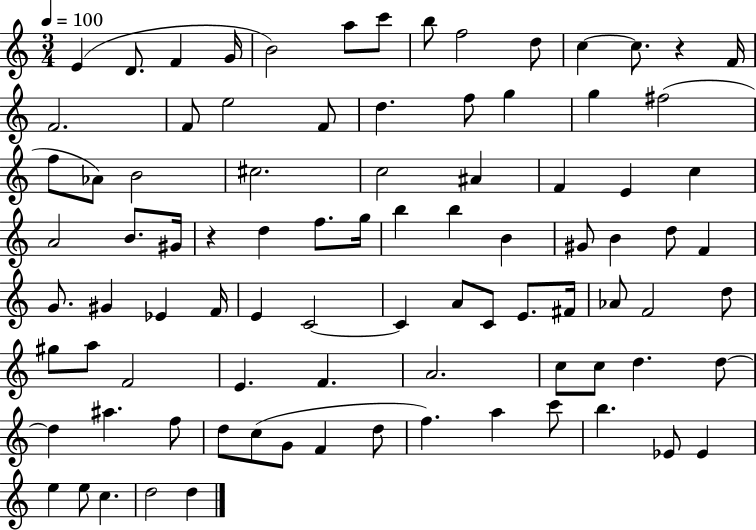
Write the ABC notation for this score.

X:1
T:
M:3/4
L:1/8
Q:1/4=100
K:C
(E2 D3/2 F2 G/2 | B4) a c' | b f4 d | c2- c3/2 z2 F/2 |
F6 | F e4 F | d3 f g2 | g2 (^f4 |
f _A) B4 | ^c6 | c4 ^A2 | F2 E2 c2 |
A4 B3/2 ^G/2 | z2 d2 f3/2 g/2 | b2 b2 B2 | ^G B2 d F2 |
G3/2 ^G2 _E2 F/2 | E2 C4- | C2 A C E3/2 ^F/2 | _A F4 d |
^g a F4 | E3 F3 | A6 | c c d3 d- |
d2 ^a3 f | d (c G F2 d | f3) a2 c' | b3 _E _E2 |
e2 e c3 | d4 d2 |]